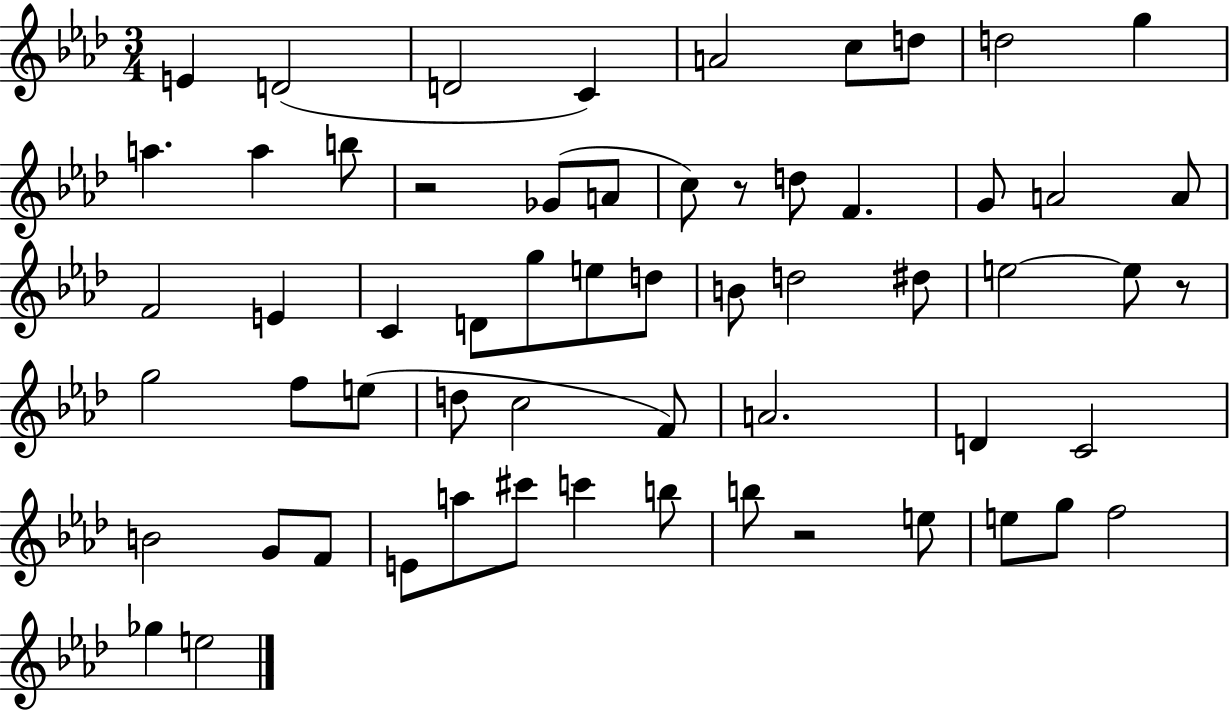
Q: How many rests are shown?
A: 4